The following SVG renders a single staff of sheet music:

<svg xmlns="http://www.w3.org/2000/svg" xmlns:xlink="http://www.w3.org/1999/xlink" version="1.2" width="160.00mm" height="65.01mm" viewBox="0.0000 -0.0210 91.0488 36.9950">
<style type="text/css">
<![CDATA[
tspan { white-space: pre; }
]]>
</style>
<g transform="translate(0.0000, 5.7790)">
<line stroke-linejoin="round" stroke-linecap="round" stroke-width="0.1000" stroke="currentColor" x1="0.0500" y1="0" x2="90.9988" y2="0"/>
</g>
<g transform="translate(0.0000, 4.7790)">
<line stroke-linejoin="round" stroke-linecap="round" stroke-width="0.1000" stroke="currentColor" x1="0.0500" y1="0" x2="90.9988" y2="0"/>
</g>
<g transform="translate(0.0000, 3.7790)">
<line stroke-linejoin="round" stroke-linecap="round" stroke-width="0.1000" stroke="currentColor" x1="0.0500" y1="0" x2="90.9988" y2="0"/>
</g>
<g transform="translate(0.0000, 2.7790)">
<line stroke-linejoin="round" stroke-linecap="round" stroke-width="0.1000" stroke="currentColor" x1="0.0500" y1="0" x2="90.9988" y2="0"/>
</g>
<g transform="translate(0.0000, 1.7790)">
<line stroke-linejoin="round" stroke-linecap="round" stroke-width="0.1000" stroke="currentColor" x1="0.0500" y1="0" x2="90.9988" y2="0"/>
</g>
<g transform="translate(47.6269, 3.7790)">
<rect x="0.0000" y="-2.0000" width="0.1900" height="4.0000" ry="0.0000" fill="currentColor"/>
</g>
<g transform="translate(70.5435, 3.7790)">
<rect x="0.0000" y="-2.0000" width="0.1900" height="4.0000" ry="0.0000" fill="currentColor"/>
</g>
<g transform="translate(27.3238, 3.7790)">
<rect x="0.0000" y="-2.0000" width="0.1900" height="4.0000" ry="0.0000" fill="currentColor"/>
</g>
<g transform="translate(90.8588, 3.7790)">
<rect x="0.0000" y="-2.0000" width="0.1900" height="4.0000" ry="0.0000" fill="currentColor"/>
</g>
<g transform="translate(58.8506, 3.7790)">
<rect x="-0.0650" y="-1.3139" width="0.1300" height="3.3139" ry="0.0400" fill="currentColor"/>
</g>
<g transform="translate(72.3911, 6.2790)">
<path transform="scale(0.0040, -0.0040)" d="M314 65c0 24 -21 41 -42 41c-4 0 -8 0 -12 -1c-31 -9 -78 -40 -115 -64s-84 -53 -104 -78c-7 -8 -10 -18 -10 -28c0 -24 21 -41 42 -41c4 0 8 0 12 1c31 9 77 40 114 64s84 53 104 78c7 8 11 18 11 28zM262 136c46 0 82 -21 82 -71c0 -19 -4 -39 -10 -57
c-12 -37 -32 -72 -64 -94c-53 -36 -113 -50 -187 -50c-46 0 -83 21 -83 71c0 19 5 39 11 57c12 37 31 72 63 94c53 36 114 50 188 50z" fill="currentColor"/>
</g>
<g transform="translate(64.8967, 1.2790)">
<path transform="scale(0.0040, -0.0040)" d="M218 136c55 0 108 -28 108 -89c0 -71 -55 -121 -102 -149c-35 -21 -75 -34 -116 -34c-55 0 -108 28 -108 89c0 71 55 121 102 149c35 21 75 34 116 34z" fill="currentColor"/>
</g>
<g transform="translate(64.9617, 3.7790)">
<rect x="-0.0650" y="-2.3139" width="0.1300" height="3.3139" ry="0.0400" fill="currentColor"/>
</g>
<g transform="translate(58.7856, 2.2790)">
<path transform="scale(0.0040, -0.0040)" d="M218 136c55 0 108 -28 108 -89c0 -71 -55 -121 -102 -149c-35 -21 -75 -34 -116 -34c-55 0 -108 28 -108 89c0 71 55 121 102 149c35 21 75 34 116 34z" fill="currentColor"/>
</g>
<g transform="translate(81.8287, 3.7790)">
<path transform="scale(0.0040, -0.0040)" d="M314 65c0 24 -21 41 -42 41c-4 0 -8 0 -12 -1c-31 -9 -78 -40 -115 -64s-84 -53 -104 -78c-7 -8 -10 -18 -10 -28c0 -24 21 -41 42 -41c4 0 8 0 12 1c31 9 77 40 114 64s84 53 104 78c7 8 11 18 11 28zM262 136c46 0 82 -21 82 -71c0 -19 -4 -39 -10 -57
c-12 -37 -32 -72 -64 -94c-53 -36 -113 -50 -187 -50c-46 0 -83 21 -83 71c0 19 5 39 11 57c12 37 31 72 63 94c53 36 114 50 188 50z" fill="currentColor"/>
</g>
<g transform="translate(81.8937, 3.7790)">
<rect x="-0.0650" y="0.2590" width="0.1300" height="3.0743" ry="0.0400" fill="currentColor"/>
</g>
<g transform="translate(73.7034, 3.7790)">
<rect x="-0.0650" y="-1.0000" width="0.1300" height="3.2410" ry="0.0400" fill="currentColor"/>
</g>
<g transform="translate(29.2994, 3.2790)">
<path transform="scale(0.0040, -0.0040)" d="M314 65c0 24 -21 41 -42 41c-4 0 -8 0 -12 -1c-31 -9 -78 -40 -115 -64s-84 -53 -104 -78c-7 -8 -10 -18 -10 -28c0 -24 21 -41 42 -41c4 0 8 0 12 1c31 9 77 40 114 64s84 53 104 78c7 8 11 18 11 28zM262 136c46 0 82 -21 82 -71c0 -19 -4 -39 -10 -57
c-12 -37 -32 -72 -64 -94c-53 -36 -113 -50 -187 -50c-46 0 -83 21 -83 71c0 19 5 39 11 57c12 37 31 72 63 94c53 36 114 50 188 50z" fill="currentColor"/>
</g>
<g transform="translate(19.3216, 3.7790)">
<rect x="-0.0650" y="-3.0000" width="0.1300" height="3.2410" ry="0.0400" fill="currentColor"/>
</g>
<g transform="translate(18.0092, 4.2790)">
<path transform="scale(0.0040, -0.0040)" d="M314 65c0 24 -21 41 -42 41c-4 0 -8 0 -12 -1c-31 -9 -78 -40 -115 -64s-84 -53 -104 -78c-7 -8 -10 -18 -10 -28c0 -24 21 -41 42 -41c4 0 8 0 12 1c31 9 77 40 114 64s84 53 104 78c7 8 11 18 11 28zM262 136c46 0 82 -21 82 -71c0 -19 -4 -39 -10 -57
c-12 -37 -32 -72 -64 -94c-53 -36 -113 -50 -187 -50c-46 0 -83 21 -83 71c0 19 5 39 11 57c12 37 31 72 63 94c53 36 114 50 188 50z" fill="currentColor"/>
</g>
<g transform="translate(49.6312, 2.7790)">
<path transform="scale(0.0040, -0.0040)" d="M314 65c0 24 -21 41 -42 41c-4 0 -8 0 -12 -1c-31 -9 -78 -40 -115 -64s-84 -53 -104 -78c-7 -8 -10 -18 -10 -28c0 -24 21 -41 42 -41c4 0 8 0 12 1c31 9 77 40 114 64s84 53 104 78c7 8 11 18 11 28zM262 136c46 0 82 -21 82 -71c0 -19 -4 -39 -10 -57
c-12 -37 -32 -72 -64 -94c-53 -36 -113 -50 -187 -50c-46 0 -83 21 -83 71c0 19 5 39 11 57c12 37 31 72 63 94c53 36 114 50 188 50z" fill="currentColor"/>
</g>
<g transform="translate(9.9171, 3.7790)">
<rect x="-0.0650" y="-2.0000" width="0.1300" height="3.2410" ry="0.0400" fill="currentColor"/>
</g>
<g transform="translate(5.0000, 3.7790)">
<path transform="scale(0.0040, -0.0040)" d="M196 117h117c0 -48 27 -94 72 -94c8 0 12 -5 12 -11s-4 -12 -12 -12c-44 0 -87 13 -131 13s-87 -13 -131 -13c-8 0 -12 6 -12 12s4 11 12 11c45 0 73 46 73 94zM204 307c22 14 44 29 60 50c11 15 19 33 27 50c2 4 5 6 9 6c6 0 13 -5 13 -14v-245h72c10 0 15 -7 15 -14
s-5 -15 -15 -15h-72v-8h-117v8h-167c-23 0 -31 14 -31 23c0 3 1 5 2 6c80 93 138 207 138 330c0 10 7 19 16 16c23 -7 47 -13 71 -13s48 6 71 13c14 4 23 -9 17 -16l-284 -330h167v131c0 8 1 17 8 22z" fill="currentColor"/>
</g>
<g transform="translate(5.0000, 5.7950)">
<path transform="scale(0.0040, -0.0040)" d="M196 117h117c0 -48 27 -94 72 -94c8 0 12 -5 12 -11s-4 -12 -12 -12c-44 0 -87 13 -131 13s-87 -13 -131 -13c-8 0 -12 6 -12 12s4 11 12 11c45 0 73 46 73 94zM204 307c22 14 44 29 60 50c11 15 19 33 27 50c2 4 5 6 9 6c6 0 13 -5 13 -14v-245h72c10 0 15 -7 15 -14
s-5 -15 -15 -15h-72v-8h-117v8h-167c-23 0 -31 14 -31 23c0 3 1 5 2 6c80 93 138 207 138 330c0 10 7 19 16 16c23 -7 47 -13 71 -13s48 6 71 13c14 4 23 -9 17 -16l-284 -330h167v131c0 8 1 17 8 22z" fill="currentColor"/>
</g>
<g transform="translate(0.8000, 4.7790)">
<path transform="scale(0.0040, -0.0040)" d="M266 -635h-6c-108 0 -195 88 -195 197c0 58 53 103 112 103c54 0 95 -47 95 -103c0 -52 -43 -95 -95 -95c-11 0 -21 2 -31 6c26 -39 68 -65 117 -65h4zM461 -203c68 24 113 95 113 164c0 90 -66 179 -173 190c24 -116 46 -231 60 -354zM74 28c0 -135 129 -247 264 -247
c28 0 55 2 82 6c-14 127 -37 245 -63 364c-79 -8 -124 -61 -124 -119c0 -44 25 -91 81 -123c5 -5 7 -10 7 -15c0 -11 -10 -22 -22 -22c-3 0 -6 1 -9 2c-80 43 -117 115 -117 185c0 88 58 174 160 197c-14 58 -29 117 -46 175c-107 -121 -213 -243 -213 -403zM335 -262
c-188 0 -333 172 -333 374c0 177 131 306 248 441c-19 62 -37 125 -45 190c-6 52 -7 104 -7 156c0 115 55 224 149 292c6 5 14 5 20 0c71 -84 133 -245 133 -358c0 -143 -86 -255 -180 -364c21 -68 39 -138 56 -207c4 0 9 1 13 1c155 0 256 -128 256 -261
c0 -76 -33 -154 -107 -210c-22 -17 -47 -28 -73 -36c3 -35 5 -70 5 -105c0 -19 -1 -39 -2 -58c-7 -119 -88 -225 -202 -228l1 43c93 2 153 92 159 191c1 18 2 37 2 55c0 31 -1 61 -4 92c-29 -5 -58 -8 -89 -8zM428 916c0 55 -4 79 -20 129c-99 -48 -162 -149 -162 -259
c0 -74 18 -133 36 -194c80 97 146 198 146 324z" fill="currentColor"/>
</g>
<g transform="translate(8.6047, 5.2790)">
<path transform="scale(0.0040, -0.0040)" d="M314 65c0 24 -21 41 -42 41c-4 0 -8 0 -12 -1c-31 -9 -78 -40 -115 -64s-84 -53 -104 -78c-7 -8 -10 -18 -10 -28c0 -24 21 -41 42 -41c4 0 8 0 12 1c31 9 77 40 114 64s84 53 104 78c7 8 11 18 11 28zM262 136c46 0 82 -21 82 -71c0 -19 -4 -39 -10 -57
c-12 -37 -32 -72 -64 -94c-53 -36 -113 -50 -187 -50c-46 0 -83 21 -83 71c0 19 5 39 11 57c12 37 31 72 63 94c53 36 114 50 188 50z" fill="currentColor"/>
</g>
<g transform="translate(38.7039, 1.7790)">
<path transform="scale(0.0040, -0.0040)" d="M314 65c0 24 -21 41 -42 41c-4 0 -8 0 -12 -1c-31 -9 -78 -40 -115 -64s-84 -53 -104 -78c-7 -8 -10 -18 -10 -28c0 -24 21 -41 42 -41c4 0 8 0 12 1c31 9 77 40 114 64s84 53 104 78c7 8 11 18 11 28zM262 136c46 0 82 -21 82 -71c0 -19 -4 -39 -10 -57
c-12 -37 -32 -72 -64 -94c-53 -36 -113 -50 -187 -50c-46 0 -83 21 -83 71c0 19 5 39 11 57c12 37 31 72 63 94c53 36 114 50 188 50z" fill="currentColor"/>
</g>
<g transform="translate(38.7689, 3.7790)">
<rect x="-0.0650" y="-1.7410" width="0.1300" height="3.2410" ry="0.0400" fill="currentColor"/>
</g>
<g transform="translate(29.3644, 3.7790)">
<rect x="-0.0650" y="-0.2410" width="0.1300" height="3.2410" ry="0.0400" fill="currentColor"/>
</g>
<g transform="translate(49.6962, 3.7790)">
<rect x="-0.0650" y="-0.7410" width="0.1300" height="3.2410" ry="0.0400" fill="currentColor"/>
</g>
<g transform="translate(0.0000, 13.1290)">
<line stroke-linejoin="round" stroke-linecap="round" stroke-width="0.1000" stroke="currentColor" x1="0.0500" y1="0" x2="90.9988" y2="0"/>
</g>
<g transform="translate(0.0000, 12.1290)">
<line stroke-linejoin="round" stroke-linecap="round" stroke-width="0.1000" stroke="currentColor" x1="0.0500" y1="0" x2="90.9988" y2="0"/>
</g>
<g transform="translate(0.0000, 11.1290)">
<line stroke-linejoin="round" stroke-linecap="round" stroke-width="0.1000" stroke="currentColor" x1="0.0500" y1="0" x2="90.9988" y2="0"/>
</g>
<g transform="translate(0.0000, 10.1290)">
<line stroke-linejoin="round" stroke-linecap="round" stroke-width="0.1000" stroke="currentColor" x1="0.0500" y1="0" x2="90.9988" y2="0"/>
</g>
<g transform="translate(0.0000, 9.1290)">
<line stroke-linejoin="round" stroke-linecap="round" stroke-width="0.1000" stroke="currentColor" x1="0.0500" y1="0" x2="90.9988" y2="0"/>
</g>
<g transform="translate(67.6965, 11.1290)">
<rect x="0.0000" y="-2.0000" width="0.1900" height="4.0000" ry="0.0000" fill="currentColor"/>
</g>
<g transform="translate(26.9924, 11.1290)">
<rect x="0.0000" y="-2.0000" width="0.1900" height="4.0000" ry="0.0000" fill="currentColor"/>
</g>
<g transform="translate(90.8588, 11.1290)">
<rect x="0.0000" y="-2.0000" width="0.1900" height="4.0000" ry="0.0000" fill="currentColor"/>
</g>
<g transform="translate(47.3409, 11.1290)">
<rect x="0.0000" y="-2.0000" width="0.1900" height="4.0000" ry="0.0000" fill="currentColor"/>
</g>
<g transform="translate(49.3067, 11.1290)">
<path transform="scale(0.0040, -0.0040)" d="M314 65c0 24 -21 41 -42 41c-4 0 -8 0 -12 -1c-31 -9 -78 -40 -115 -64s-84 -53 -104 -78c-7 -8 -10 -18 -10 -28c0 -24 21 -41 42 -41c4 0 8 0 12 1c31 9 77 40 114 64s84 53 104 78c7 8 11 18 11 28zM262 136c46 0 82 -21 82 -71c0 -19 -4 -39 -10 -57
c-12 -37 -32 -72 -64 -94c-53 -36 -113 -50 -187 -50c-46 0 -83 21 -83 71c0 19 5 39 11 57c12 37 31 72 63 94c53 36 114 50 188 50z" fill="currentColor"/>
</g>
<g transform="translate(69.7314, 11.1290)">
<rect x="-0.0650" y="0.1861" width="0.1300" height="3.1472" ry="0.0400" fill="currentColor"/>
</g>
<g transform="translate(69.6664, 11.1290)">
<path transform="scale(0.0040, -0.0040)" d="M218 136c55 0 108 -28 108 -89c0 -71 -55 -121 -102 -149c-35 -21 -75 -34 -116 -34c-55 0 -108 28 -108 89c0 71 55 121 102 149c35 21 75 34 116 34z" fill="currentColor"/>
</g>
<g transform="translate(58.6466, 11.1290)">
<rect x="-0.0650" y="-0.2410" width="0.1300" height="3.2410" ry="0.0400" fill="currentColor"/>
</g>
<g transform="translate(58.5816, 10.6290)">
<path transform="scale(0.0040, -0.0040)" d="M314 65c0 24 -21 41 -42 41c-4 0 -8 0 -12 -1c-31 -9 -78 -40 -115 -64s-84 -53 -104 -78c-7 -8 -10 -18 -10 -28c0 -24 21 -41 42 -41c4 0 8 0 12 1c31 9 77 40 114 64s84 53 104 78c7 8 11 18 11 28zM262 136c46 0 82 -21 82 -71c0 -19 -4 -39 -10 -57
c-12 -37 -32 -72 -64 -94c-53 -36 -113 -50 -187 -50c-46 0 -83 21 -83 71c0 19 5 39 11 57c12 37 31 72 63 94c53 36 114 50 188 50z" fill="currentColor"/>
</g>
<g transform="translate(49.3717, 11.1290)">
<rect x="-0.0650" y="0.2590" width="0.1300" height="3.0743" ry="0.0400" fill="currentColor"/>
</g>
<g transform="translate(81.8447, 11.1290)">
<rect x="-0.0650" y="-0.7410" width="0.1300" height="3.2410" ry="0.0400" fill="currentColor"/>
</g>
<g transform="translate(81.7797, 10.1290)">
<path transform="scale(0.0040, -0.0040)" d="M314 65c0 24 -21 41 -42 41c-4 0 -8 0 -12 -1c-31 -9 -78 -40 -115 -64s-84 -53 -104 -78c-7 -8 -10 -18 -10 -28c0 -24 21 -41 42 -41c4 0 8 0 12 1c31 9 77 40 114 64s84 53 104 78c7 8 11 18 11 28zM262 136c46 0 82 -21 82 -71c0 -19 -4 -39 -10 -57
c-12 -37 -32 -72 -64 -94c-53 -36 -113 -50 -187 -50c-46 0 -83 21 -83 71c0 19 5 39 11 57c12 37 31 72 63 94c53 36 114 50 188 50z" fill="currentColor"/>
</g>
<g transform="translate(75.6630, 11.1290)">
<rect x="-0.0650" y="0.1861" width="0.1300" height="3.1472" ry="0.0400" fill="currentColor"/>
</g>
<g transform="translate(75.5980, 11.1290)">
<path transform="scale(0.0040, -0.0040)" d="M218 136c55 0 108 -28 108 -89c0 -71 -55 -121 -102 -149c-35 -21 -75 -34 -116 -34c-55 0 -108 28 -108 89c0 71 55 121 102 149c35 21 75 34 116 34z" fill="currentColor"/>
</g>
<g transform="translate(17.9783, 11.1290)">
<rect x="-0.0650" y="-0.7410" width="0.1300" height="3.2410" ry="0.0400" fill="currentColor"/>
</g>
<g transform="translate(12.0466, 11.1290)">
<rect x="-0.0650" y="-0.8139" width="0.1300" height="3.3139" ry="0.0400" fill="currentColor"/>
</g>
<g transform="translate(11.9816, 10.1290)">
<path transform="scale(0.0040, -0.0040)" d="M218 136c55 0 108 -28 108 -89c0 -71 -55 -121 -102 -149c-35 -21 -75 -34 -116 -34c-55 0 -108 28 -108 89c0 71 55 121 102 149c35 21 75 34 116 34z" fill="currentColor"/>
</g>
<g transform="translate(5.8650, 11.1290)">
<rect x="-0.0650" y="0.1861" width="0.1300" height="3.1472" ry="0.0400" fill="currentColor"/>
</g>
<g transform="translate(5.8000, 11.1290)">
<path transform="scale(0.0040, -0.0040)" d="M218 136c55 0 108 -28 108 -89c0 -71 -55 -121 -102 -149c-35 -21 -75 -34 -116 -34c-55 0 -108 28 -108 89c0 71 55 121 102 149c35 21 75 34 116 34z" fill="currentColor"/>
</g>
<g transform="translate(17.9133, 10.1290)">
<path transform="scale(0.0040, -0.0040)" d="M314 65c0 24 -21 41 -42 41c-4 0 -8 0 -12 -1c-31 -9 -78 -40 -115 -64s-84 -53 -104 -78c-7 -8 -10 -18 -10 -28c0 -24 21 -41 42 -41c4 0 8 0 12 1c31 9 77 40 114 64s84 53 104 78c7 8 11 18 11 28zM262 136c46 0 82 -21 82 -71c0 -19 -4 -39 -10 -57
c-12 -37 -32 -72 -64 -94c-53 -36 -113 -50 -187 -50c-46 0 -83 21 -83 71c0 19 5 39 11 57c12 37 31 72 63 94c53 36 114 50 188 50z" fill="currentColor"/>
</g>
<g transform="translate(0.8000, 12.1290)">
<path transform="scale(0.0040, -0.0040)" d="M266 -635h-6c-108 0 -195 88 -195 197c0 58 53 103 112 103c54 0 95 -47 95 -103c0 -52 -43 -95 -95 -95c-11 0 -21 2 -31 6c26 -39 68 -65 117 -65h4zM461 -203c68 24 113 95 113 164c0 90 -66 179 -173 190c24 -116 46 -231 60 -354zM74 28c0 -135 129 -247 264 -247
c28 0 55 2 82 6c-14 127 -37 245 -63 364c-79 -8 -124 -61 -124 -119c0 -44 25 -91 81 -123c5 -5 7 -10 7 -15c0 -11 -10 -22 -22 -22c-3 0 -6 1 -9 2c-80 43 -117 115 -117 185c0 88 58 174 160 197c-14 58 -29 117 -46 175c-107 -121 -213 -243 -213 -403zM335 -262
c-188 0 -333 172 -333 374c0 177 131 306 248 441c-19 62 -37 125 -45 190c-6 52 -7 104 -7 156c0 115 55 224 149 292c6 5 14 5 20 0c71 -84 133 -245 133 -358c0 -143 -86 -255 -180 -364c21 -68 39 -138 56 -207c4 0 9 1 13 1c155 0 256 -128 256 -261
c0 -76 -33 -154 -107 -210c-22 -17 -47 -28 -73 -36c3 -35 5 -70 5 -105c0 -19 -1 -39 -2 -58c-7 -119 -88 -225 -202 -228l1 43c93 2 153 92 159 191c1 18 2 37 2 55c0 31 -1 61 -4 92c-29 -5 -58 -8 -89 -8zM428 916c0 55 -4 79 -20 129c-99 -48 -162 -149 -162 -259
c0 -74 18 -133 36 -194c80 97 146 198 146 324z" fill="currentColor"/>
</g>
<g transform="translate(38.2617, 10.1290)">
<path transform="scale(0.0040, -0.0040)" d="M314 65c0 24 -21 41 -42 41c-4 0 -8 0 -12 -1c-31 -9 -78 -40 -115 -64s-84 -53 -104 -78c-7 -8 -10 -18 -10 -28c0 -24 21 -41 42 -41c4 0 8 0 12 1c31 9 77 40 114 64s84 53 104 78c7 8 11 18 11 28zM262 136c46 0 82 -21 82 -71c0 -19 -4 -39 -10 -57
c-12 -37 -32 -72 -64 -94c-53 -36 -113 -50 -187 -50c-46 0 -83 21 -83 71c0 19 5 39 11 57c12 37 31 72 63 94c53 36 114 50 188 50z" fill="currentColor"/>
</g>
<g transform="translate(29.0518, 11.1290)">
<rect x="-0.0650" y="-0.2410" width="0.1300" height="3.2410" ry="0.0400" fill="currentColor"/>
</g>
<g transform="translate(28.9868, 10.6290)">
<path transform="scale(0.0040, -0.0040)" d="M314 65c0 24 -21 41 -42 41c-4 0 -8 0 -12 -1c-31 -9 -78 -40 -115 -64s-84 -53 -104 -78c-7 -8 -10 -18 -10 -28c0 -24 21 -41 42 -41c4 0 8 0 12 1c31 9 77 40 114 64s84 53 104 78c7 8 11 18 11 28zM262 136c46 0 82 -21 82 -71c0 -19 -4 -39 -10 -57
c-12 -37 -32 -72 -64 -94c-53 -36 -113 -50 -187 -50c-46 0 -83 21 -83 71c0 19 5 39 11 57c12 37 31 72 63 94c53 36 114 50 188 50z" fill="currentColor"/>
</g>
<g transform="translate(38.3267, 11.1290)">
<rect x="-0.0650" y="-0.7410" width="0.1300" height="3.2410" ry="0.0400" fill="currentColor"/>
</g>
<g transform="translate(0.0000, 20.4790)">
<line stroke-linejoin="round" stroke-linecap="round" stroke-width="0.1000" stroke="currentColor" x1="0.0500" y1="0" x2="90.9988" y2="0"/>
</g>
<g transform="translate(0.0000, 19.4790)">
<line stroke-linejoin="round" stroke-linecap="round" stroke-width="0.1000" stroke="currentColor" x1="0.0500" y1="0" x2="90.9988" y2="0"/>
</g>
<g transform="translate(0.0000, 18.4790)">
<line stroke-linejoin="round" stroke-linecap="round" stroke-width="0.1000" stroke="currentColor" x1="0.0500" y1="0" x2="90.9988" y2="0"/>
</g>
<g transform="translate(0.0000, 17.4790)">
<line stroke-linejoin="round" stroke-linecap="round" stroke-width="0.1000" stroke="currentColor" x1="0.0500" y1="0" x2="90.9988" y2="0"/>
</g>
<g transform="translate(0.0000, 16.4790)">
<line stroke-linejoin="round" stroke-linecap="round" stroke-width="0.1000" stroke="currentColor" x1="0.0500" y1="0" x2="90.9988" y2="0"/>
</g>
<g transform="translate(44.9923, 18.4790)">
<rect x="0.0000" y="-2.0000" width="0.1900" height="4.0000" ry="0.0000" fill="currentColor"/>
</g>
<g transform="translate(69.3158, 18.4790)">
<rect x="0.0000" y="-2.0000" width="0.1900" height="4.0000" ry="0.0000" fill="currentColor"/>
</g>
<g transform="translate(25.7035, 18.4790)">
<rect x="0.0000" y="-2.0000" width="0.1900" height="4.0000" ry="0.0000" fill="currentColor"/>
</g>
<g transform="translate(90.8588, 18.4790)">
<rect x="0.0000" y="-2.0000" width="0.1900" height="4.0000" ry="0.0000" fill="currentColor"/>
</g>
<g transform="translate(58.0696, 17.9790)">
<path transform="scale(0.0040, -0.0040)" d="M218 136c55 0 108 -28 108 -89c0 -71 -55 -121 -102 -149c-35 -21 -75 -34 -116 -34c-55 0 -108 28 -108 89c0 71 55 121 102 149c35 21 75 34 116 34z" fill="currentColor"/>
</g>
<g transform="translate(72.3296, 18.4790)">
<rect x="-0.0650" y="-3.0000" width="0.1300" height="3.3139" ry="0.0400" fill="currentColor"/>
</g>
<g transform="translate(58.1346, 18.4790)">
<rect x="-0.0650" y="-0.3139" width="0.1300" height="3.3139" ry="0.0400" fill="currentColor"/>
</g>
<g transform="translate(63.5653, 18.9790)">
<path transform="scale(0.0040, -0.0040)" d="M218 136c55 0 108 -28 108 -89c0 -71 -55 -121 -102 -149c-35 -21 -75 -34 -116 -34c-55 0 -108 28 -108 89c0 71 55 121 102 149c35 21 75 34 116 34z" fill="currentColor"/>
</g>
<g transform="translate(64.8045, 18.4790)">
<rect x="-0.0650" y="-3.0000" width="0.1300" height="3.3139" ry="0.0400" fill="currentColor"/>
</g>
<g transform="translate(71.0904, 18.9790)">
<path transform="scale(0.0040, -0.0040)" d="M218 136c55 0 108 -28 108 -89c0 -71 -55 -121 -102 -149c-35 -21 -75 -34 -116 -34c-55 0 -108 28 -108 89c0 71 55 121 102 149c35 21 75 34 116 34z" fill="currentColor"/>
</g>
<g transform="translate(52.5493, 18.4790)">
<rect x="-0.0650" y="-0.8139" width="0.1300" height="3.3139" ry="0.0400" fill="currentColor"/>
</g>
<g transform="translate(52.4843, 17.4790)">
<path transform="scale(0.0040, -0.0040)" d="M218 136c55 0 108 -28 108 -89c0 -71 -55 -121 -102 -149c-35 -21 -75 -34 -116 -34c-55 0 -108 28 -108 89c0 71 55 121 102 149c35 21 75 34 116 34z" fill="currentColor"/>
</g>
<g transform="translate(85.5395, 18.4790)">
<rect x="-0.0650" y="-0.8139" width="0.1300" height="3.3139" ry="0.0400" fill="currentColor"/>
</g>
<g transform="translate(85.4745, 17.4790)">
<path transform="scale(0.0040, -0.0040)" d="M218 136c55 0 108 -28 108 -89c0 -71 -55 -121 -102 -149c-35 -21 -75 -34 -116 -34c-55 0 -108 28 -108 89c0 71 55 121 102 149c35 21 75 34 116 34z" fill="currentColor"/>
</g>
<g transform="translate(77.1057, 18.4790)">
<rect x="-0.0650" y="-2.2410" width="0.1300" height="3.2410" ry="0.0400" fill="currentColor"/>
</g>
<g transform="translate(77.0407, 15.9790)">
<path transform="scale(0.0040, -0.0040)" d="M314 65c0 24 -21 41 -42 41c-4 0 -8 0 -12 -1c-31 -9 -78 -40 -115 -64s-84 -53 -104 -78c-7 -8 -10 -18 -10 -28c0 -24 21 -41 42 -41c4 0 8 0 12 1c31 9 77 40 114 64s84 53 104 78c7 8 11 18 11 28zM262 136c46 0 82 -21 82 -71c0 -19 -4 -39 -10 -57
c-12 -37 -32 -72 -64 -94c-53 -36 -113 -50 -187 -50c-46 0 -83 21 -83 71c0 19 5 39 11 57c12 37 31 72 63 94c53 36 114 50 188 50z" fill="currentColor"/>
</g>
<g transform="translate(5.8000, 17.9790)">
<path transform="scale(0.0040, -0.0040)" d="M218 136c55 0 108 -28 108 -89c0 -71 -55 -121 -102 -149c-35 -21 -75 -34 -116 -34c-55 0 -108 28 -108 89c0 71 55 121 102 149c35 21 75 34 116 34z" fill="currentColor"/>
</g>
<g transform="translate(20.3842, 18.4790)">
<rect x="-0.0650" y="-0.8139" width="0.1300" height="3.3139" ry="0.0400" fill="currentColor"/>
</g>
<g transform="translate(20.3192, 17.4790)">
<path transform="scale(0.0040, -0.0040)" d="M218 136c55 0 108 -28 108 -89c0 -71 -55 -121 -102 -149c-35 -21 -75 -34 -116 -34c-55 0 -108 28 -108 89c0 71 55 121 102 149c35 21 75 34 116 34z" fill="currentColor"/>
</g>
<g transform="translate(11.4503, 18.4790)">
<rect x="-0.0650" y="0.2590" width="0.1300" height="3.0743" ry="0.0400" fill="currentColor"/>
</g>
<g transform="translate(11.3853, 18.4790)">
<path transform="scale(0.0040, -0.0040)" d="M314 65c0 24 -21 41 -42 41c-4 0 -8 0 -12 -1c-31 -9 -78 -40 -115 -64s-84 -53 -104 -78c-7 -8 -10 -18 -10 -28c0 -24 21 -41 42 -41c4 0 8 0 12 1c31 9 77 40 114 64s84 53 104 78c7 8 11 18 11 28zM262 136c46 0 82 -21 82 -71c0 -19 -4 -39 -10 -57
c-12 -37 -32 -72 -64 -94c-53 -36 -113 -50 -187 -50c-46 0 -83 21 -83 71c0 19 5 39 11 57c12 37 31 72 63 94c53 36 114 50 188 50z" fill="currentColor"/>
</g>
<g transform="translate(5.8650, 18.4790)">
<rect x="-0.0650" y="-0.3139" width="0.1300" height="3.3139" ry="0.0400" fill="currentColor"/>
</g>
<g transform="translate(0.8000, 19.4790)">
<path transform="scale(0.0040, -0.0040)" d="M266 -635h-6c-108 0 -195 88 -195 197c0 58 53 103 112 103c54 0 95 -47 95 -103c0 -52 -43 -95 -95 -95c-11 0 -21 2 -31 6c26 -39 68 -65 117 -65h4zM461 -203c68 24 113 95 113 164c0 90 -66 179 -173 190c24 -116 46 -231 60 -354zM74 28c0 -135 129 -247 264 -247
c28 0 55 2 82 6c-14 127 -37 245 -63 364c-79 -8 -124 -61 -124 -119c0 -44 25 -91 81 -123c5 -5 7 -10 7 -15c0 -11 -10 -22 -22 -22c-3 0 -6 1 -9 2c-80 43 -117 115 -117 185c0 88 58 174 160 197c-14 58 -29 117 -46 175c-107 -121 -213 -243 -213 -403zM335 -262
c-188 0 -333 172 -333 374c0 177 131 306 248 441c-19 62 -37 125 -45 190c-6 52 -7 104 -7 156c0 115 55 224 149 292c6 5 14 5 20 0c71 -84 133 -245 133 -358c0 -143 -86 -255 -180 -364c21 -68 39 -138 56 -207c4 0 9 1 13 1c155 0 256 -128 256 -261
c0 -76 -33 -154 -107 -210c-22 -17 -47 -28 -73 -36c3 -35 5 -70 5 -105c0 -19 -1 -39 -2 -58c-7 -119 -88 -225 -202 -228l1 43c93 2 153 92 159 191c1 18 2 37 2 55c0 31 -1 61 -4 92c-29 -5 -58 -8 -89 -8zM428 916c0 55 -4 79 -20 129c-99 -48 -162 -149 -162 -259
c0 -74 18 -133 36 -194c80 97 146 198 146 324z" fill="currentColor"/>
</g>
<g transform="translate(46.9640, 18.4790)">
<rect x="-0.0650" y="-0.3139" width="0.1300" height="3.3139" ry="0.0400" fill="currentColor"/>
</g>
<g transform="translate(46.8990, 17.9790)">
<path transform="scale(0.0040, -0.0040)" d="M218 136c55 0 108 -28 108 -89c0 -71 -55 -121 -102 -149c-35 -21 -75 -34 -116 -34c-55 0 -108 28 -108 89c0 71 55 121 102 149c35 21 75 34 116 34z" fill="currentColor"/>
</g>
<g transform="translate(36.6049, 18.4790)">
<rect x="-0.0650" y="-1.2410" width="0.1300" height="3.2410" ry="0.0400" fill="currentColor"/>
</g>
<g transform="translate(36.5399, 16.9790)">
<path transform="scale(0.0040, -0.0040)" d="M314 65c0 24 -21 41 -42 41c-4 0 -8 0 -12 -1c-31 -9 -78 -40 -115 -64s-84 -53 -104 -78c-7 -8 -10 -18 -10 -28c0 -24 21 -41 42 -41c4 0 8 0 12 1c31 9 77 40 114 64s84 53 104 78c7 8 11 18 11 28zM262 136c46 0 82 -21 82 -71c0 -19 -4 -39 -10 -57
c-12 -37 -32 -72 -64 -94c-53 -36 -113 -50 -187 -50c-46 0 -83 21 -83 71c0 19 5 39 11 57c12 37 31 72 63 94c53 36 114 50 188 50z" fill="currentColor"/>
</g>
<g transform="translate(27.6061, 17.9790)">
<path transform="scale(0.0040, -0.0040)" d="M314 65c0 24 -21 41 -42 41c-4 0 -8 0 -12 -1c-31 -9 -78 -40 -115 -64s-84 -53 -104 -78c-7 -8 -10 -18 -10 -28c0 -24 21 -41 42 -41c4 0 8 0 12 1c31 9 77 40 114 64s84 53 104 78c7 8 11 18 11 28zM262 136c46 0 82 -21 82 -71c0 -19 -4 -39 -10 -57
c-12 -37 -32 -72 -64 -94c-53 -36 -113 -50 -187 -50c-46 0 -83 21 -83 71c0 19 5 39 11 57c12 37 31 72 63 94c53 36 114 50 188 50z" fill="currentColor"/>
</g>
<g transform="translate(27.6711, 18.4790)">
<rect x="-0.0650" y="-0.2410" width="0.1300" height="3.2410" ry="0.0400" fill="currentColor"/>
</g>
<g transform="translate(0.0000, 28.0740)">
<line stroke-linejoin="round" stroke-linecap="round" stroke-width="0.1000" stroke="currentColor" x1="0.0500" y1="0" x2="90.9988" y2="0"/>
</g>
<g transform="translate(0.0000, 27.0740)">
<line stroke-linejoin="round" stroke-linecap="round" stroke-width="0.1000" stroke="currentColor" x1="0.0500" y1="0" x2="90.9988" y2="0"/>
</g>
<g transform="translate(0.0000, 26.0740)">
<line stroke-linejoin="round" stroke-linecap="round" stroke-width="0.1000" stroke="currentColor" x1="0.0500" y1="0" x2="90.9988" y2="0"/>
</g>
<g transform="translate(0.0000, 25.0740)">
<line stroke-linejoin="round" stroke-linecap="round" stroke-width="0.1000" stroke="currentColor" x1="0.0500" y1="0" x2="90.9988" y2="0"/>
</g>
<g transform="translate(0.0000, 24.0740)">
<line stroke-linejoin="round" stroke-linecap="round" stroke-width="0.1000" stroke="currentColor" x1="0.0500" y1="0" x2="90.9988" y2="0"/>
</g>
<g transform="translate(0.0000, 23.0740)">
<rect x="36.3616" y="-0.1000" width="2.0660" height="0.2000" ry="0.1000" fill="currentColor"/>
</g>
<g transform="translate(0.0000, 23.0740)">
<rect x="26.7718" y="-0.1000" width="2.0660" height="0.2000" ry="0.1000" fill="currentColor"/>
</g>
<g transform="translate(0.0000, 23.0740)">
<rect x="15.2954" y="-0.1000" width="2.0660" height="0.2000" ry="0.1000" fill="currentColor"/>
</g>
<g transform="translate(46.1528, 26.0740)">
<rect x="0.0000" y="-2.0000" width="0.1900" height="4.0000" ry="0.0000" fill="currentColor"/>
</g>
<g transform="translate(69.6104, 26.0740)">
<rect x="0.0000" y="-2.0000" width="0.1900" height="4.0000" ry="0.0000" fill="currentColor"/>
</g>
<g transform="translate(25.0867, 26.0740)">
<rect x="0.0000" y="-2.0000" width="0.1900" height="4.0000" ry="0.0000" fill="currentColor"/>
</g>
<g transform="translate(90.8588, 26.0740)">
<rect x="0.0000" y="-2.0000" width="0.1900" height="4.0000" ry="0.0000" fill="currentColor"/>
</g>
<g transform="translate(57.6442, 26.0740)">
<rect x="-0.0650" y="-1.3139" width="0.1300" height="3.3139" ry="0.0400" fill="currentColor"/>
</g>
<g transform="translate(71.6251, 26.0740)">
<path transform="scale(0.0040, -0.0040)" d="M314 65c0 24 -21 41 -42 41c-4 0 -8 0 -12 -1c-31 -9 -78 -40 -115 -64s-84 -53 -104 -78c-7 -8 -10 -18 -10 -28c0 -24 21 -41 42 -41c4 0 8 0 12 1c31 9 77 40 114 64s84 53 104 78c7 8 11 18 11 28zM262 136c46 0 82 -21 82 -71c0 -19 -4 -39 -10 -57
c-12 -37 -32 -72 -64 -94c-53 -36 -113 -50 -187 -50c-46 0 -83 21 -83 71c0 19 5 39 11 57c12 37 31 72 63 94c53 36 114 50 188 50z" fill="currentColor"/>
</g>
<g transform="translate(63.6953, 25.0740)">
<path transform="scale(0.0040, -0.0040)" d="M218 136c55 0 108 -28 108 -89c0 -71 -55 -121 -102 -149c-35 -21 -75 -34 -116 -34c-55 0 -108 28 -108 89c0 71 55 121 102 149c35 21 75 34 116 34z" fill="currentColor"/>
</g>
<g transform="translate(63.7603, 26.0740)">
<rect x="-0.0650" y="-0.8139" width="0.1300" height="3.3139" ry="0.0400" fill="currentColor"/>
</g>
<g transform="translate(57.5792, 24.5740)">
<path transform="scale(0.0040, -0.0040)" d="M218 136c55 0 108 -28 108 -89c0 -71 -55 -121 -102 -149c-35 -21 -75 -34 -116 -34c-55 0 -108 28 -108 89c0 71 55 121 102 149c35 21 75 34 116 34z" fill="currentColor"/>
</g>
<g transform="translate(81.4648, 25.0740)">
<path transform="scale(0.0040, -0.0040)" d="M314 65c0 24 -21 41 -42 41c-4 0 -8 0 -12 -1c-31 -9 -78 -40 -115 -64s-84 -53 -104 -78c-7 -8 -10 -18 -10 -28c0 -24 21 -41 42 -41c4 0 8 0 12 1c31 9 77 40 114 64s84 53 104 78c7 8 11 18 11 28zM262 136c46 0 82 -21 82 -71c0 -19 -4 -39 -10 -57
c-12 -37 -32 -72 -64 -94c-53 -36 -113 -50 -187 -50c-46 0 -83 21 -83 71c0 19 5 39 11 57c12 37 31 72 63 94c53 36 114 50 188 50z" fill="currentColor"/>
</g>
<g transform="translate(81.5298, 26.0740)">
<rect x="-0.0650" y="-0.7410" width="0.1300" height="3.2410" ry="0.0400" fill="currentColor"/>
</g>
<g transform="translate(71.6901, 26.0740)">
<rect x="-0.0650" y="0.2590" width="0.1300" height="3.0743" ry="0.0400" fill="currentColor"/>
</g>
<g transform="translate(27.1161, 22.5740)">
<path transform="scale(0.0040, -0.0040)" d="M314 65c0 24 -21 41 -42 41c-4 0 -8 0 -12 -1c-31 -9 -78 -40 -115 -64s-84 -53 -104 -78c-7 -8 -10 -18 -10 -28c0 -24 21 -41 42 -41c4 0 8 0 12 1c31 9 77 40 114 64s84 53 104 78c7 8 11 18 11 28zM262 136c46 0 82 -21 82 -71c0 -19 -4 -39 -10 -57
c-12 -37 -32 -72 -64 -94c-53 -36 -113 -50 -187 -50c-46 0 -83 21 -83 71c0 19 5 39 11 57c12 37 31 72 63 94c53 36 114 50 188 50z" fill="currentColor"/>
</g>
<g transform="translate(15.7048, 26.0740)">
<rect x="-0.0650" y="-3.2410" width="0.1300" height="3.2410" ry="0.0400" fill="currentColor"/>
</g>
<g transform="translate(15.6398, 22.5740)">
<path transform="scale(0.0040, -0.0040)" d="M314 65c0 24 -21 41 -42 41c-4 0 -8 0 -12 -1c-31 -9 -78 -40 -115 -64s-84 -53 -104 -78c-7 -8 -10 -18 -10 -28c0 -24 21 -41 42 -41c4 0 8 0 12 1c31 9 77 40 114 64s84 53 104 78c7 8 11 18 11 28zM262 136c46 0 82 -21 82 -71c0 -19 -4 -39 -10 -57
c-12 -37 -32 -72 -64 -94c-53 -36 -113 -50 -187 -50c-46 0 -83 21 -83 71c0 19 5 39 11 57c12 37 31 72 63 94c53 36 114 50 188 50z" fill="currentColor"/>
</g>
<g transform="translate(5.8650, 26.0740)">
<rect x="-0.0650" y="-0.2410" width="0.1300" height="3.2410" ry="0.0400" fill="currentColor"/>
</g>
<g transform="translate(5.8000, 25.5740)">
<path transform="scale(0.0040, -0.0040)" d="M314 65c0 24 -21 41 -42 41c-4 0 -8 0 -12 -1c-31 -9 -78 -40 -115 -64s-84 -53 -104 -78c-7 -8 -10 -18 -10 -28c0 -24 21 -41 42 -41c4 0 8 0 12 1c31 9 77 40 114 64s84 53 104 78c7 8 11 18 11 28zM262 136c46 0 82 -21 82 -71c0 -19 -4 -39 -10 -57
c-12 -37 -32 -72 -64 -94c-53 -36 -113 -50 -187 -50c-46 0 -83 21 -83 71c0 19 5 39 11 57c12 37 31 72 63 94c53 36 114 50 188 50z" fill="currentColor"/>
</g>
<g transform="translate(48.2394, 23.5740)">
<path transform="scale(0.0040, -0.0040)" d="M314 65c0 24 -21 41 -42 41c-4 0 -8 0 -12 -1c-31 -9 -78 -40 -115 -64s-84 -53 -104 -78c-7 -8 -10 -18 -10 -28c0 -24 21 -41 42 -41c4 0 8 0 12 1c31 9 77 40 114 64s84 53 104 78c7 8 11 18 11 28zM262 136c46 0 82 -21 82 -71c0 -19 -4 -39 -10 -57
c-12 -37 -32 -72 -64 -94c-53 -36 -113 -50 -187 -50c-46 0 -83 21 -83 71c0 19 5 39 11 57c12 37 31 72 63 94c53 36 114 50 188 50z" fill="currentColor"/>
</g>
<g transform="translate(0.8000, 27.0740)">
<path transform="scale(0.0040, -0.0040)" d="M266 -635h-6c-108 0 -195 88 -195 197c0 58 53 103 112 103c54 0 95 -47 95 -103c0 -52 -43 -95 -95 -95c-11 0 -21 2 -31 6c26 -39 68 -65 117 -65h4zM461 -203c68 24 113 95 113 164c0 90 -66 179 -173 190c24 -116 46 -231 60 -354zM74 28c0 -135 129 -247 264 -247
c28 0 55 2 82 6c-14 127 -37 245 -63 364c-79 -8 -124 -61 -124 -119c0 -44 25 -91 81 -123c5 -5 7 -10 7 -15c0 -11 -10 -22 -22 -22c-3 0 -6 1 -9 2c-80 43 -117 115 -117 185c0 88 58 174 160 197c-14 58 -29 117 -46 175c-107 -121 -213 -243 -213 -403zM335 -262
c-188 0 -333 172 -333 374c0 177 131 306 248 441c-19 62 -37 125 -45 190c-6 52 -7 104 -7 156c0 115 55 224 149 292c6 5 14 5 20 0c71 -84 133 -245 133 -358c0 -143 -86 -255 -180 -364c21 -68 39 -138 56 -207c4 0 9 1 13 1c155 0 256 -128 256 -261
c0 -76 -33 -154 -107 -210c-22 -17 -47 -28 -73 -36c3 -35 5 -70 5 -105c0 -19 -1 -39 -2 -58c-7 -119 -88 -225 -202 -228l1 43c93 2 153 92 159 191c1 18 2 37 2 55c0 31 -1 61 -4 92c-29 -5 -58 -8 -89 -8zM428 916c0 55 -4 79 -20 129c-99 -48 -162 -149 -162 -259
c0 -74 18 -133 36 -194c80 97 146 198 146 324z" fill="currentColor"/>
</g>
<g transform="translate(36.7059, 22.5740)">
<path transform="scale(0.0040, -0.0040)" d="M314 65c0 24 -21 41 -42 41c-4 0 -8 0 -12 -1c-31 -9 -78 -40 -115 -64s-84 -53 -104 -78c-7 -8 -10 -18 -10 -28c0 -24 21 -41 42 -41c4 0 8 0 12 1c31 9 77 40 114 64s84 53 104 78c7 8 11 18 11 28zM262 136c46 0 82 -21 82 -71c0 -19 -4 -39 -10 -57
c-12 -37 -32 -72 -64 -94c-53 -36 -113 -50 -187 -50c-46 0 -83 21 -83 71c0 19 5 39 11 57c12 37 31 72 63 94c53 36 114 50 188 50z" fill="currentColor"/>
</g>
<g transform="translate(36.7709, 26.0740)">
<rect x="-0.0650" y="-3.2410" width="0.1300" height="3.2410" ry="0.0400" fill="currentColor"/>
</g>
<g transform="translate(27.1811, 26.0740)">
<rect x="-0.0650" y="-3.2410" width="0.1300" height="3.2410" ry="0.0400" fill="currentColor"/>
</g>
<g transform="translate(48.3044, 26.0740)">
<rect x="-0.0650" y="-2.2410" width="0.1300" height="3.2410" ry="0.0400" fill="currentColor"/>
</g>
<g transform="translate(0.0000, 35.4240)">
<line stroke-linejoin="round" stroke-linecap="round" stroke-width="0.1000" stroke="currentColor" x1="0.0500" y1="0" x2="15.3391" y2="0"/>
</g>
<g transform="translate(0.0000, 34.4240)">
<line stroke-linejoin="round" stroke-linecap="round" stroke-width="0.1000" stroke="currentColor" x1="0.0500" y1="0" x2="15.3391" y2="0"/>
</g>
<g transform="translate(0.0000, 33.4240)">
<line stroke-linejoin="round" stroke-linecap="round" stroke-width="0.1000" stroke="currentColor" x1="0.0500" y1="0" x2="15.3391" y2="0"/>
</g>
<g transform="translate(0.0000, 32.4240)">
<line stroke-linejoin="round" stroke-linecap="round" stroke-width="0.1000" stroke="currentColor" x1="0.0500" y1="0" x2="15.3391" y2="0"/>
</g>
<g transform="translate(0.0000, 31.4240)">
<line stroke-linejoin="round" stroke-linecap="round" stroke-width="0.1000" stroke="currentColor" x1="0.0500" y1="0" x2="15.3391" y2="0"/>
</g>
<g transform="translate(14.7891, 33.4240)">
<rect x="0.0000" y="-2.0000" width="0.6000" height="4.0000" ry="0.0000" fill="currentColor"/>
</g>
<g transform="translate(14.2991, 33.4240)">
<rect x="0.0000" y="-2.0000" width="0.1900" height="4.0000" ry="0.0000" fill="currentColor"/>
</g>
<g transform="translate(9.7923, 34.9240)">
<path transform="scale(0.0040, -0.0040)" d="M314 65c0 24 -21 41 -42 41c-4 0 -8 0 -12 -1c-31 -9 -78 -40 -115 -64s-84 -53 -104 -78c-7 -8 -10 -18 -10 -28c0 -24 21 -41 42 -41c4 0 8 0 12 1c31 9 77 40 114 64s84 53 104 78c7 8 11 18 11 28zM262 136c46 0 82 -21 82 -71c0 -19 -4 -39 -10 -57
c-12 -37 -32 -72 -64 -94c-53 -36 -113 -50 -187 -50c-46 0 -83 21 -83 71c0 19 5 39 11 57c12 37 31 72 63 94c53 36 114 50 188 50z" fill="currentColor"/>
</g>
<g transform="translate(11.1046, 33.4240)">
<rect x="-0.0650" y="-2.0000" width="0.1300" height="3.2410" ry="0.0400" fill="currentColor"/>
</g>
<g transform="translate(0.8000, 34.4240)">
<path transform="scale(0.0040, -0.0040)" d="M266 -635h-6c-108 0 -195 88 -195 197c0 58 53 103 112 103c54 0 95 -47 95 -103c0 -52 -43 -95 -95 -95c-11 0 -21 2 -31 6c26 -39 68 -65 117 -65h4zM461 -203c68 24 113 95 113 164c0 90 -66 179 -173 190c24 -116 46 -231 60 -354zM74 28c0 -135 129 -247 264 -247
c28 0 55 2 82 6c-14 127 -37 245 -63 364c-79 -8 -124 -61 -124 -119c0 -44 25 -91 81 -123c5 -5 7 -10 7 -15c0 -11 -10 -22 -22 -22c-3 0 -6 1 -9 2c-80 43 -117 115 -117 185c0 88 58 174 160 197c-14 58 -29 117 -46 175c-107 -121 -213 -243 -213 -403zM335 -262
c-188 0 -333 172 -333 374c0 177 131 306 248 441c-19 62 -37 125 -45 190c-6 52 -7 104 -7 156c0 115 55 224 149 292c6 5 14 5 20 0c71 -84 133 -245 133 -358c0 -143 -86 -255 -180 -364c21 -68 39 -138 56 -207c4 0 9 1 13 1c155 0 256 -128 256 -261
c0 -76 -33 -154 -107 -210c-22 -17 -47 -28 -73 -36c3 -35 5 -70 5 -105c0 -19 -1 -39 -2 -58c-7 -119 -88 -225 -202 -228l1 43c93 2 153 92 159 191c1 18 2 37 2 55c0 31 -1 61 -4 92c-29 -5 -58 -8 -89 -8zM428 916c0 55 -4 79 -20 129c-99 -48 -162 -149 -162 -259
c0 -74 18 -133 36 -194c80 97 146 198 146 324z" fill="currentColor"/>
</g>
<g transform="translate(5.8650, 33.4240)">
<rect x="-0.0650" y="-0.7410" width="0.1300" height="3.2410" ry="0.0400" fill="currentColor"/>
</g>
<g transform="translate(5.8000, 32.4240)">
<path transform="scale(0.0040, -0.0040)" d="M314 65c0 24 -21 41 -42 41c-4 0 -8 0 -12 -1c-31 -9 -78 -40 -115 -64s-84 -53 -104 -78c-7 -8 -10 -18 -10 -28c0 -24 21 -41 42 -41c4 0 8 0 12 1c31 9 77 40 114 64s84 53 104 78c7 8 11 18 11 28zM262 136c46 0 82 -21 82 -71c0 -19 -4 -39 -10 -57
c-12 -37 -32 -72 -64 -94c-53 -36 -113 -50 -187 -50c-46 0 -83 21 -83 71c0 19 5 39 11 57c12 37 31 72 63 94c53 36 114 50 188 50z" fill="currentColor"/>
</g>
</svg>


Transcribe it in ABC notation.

X:1
T:
M:4/4
L:1/8
K:C
F4 A4 | c4 f4 | d4 e2 g2 | D4 B4 |
B2 d2 d4 | c4 d4 | B4 c4 | B2 B2 d4 |
c2 B4 d2 | c4 e4 | c2 d2 c2 A2 | A2 g4 d2 |
c4 b4 | b4 b4 | g4 e2 d2 | B4 d4 |
d4 F4 |]